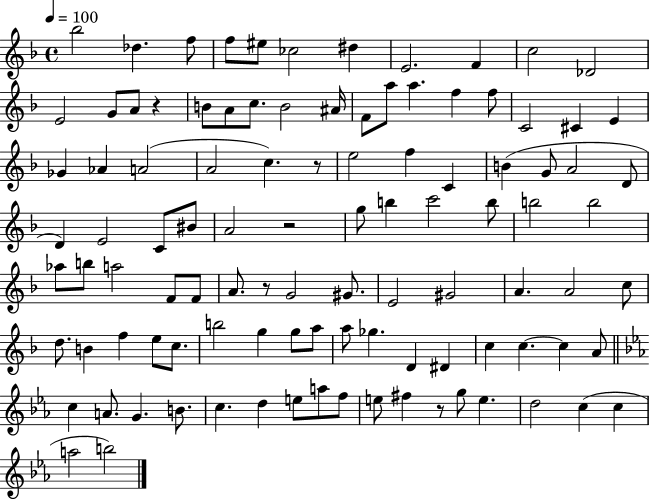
{
  \clef treble
  \time 4/4
  \defaultTimeSignature
  \key f \major
  \tempo 4 = 100
  bes''2 des''4. f''8 | f''8 eis''8 ces''2 dis''4 | e'2. f'4 | c''2 des'2 | \break e'2 g'8 a'8 r4 | b'8 a'8 c''8. b'2 ais'16 | f'8 a''8 a''4. f''4 f''8 | c'2 cis'4 e'4 | \break ges'4 aes'4 a'2( | a'2 c''4.) r8 | e''2 f''4 c'4 | b'4( g'8 a'2 d'8 | \break d'4) e'2 c'8 bis'8 | a'2 r2 | g''8 b''4 c'''2 b''8 | b''2 b''2 | \break aes''8 b''8 a''2 f'8 f'8 | a'8. r8 g'2 gis'8. | e'2 gis'2 | a'4. a'2 c''8 | \break d''8. b'4 f''4 e''8 c''8. | b''2 g''4 g''8 a''8 | a''8 ges''4. d'4 dis'4 | c''4 c''4.~ c''4 a'8 | \break \bar "||" \break \key c \minor c''4 a'8. g'4. b'8. | c''4. d''4 e''8 a''8 f''8 | e''8 fis''4 r8 g''8 e''4. | d''2 c''4( c''4 | \break a''2 b''2) | \bar "|."
}